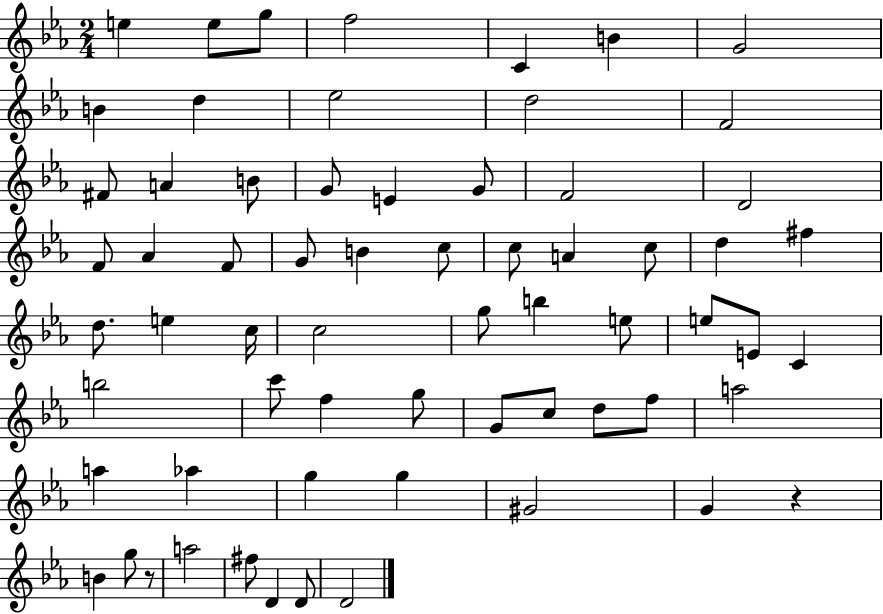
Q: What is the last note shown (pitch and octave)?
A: D4